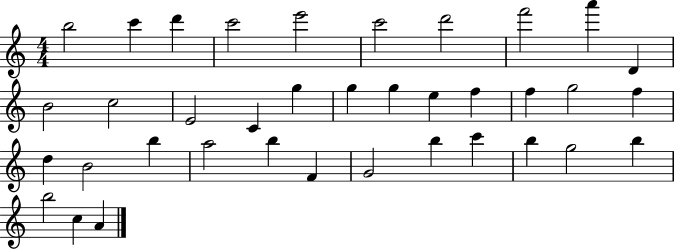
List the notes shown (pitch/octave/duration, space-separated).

B5/h C6/q D6/q C6/h E6/h C6/h D6/h F6/h A6/q D4/q B4/h C5/h E4/h C4/q G5/q G5/q G5/q E5/q F5/q F5/q G5/h F5/q D5/q B4/h B5/q A5/h B5/q F4/q G4/h B5/q C6/q B5/q G5/h B5/q B5/h C5/q A4/q